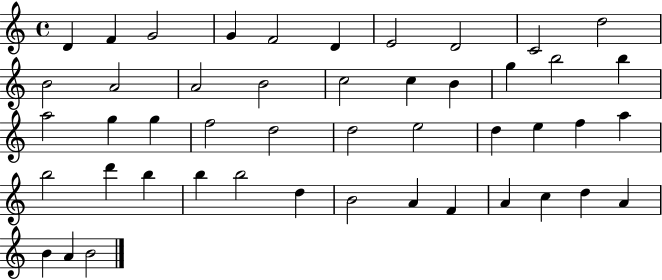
{
  \clef treble
  \time 4/4
  \defaultTimeSignature
  \key c \major
  d'4 f'4 g'2 | g'4 f'2 d'4 | e'2 d'2 | c'2 d''2 | \break b'2 a'2 | a'2 b'2 | c''2 c''4 b'4 | g''4 b''2 b''4 | \break a''2 g''4 g''4 | f''2 d''2 | d''2 e''2 | d''4 e''4 f''4 a''4 | \break b''2 d'''4 b''4 | b''4 b''2 d''4 | b'2 a'4 f'4 | a'4 c''4 d''4 a'4 | \break b'4 a'4 b'2 | \bar "|."
}